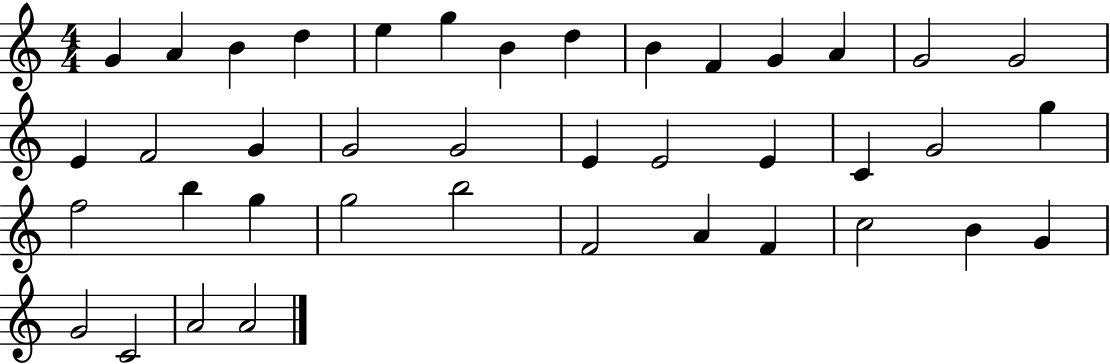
{
  \clef treble
  \numericTimeSignature
  \time 4/4
  \key c \major
  g'4 a'4 b'4 d''4 | e''4 g''4 b'4 d''4 | b'4 f'4 g'4 a'4 | g'2 g'2 | \break e'4 f'2 g'4 | g'2 g'2 | e'4 e'2 e'4 | c'4 g'2 g''4 | \break f''2 b''4 g''4 | g''2 b''2 | f'2 a'4 f'4 | c''2 b'4 g'4 | \break g'2 c'2 | a'2 a'2 | \bar "|."
}